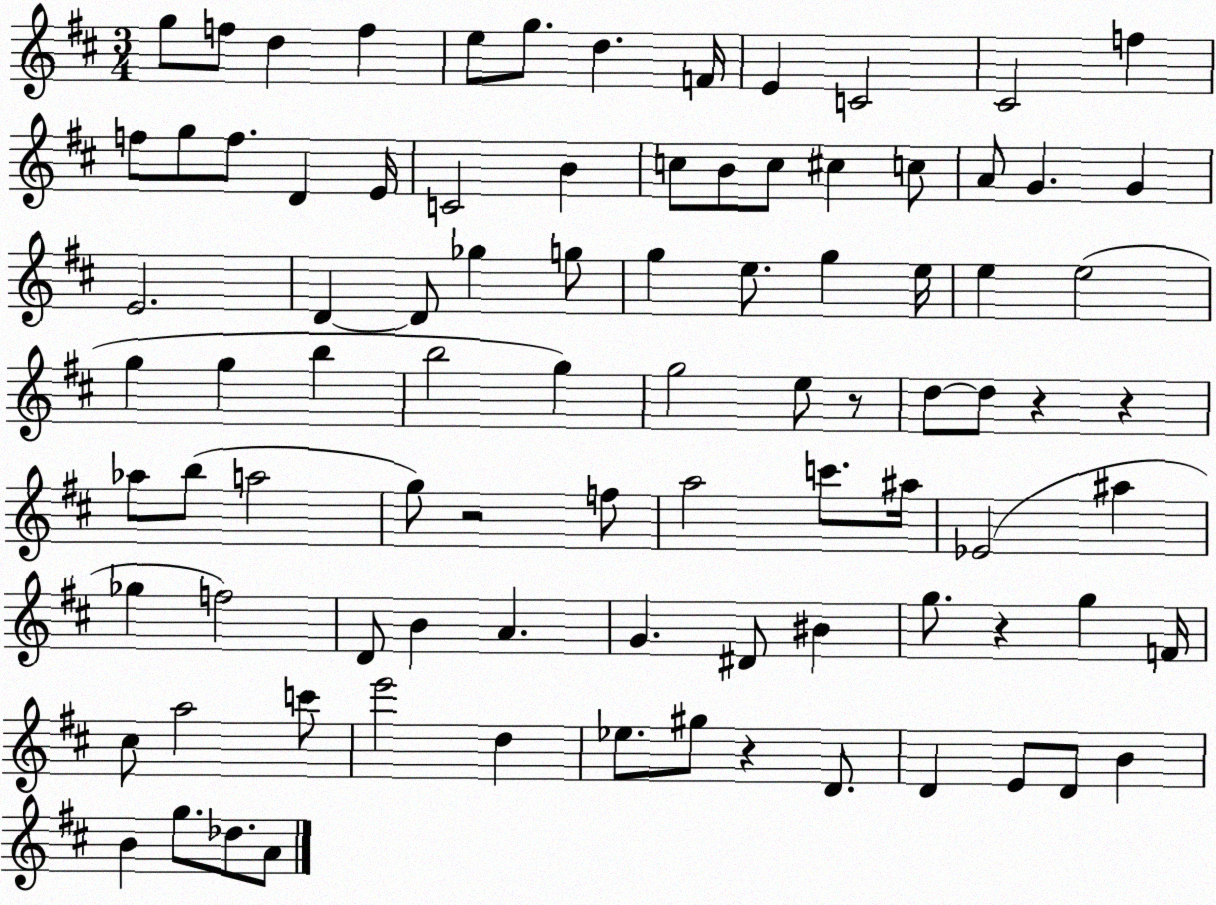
X:1
T:
M:3/4
L:1/8
K:D
g =f d2 =f2 | e g3/2 d3 =F/2 | E2 =C4 | C4 =f2 |
=f g =f3/2 D2 E/2 | =C4 B2 | =c B =c ^c2 =c | A G3 G2 |
E6 | D2- D _g2 =g | g2 e3/2 g2 e/2 | e2 (e4 |
g2 g2 b2 | b4 g2) | g4 e z | d- d z2 z2 |
_a (b =a4 | g) z4 =f | a4 =c'3/2 ^a/2 | (_E4 ^a2 |
_g2 =f4) | D B2 A3 | G3 ^D ^B2 | g3/2 z2 g2 =F/2 |
c a4 =c' | e'4 d2 | _e3/2 ^g z2 D3/2 | D2 E D B2 |
B2 g3/2 _d3/2 A |]